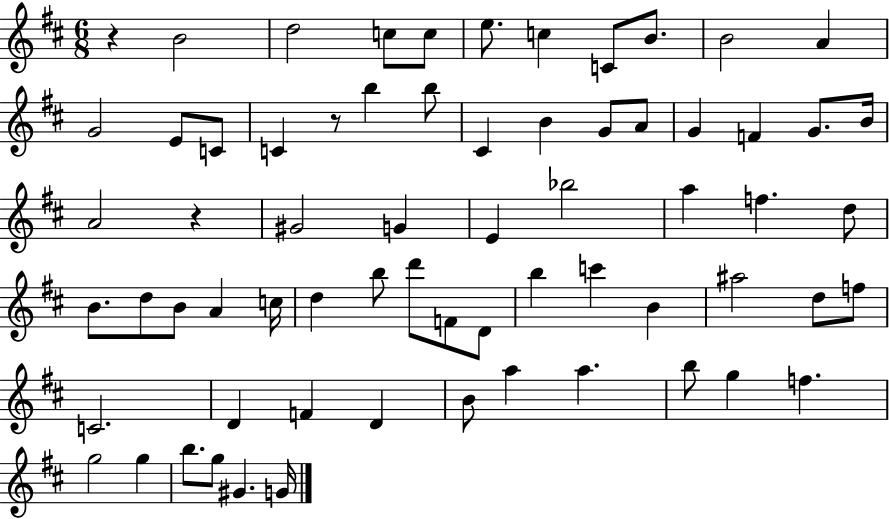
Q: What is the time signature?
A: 6/8